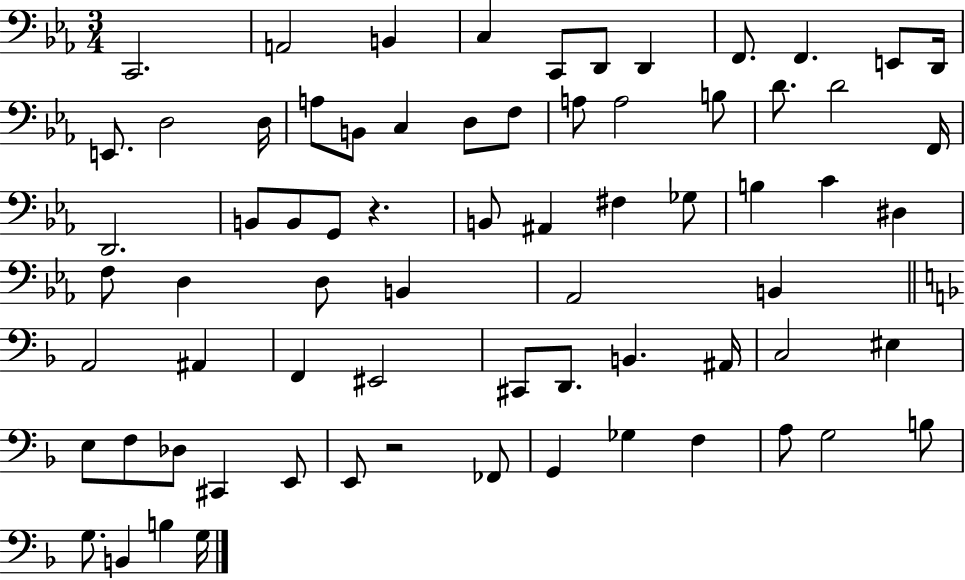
C2/h. A2/h B2/q C3/q C2/e D2/e D2/q F2/e. F2/q. E2/e D2/s E2/e. D3/h D3/s A3/e B2/e C3/q D3/e F3/e A3/e A3/h B3/e D4/e. D4/h F2/s D2/h. B2/e B2/e G2/e R/q. B2/e A#2/q F#3/q Gb3/e B3/q C4/q D#3/q F3/e D3/q D3/e B2/q Ab2/h B2/q A2/h A#2/q F2/q E#2/h C#2/e D2/e. B2/q. A#2/s C3/h E#3/q E3/e F3/e Db3/e C#2/q E2/e E2/e R/h Fb2/e G2/q Gb3/q F3/q A3/e G3/h B3/e G3/e. B2/q B3/q G3/s